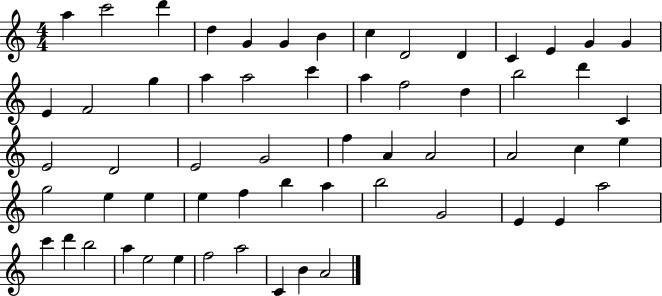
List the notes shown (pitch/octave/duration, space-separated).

A5/q C6/h D6/q D5/q G4/q G4/q B4/q C5/q D4/h D4/q C4/q E4/q G4/q G4/q E4/q F4/h G5/q A5/q A5/h C6/q A5/q F5/h D5/q B5/h D6/q C4/q E4/h D4/h E4/h G4/h F5/q A4/q A4/h A4/h C5/q E5/q G5/h E5/q E5/q E5/q F5/q B5/q A5/q B5/h G4/h E4/q E4/q A5/h C6/q D6/q B5/h A5/q E5/h E5/q F5/h A5/h C4/q B4/q A4/h